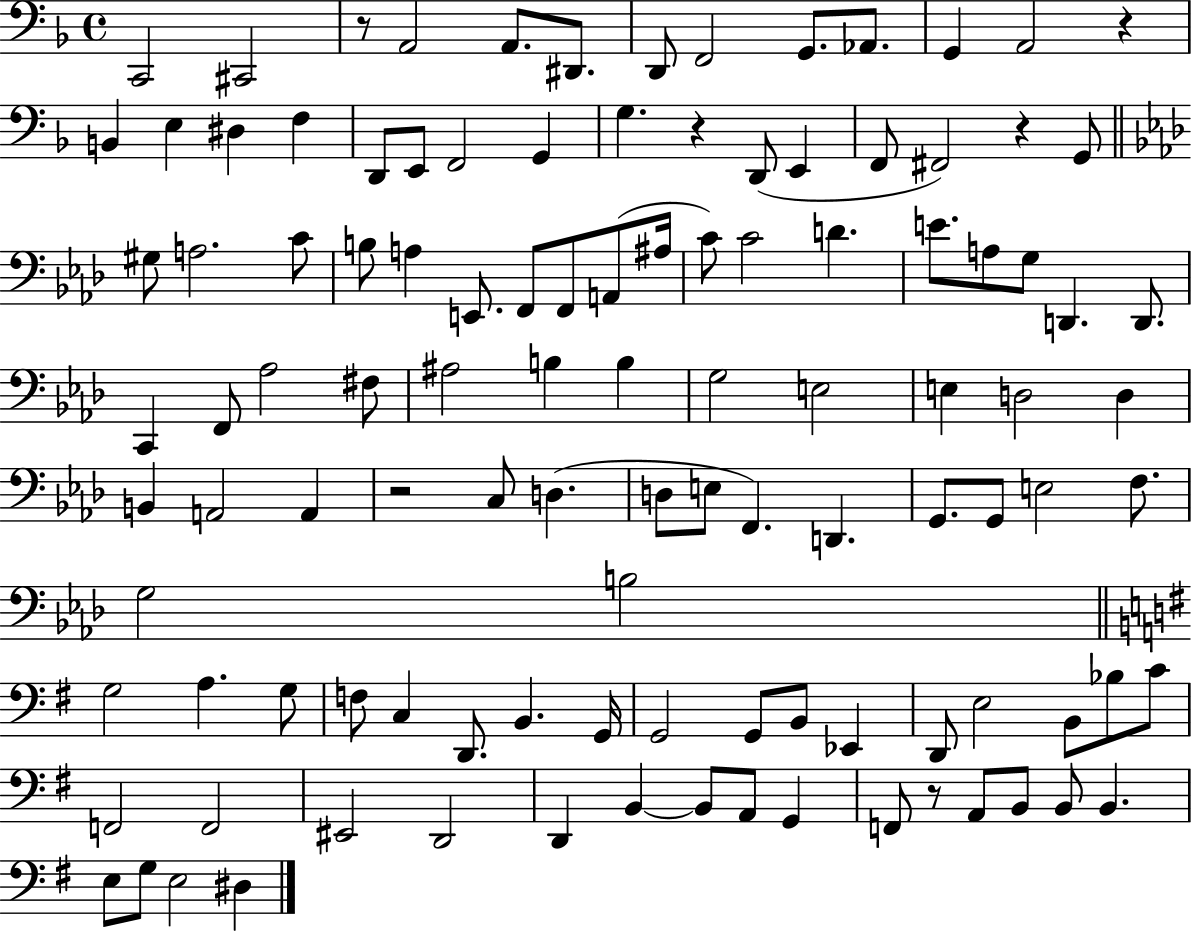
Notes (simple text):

C2/h C#2/h R/e A2/h A2/e. D#2/e. D2/e F2/h G2/e. Ab2/e. G2/q A2/h R/q B2/q E3/q D#3/q F3/q D2/e E2/e F2/h G2/q G3/q. R/q D2/e E2/q F2/e F#2/h R/q G2/e G#3/e A3/h. C4/e B3/e A3/q E2/e. F2/e F2/e A2/e A#3/s C4/e C4/h D4/q. E4/e. A3/e G3/e D2/q. D2/e. C2/q F2/e Ab3/h F#3/e A#3/h B3/q B3/q G3/h E3/h E3/q D3/h D3/q B2/q A2/h A2/q R/h C3/e D3/q. D3/e E3/e F2/q. D2/q. G2/e. G2/e E3/h F3/e. G3/h B3/h G3/h A3/q. G3/e F3/e C3/q D2/e. B2/q. G2/s G2/h G2/e B2/e Eb2/q D2/e E3/h B2/e Bb3/e C4/e F2/h F2/h E#2/h D2/h D2/q B2/q B2/e A2/e G2/q F2/e R/e A2/e B2/e B2/e B2/q. E3/e G3/e E3/h D#3/q